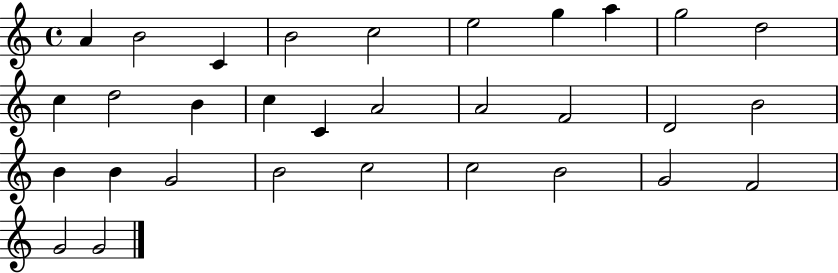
A4/q B4/h C4/q B4/h C5/h E5/h G5/q A5/q G5/h D5/h C5/q D5/h B4/q C5/q C4/q A4/h A4/h F4/h D4/h B4/h B4/q B4/q G4/h B4/h C5/h C5/h B4/h G4/h F4/h G4/h G4/h